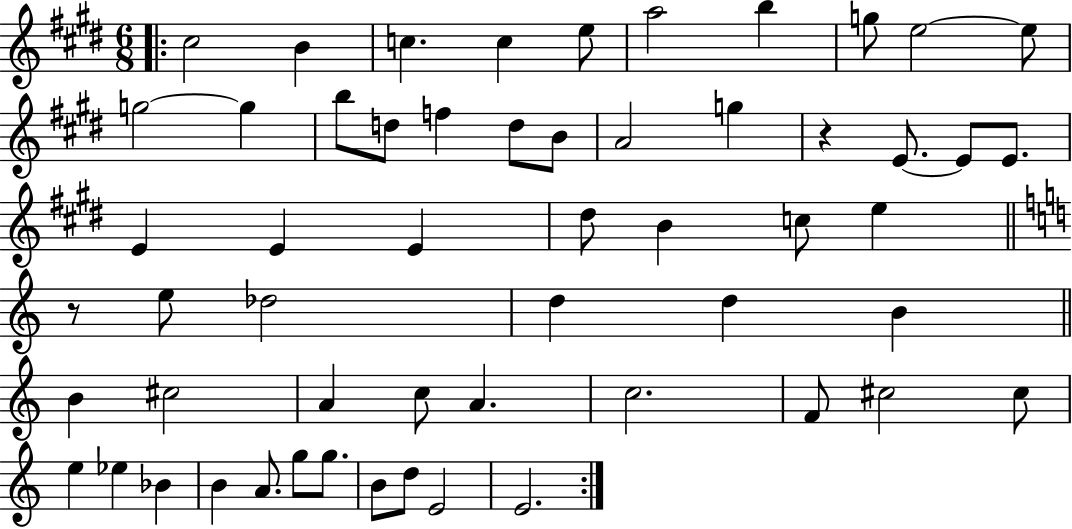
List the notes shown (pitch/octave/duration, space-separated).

C#5/h B4/q C5/q. C5/q E5/e A5/h B5/q G5/e E5/h E5/e G5/h G5/q B5/e D5/e F5/q D5/e B4/e A4/h G5/q R/q E4/e. E4/e E4/e. E4/q E4/q E4/q D#5/e B4/q C5/e E5/q R/e E5/e Db5/h D5/q D5/q B4/q B4/q C#5/h A4/q C5/e A4/q. C5/h. F4/e C#5/h C#5/e E5/q Eb5/q Bb4/q B4/q A4/e. G5/e G5/e. B4/e D5/e E4/h E4/h.